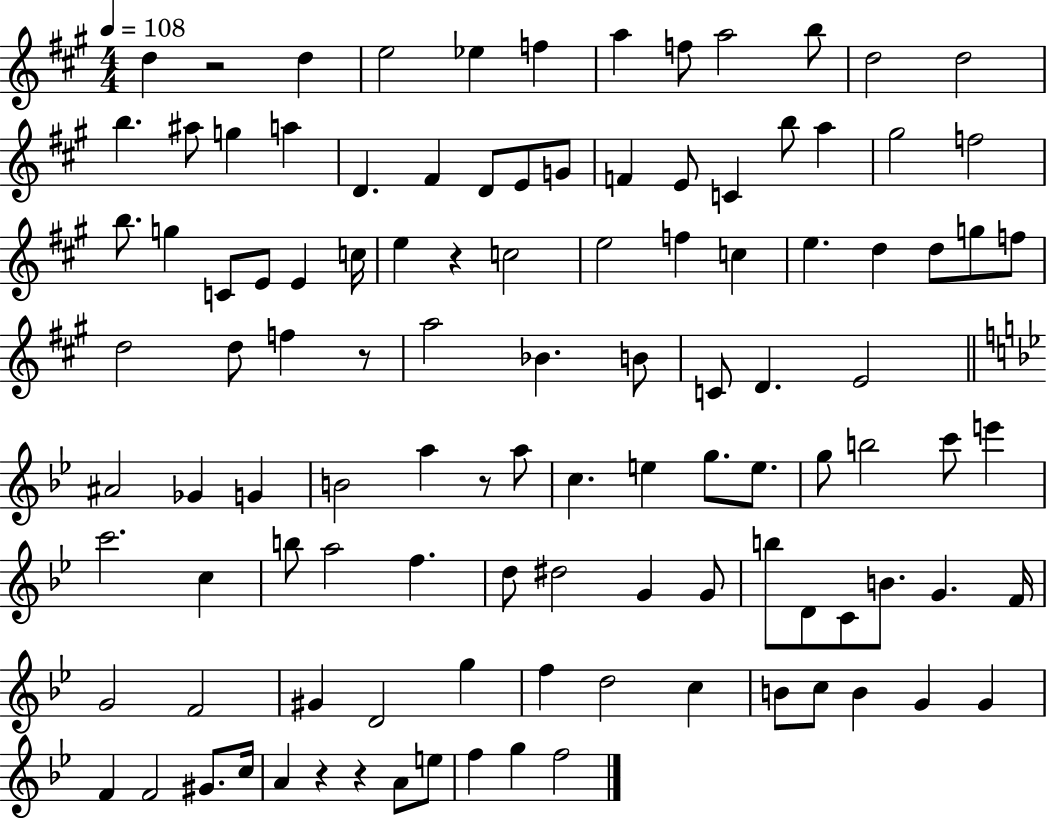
X:1
T:
M:4/4
L:1/8
Q:1/4=108
K:A
d2 z4 d2 | e4 _e2 =f2 | a2 =f a4 b | d4 d4 |
b3 ^a =g2 =a2 | D3 F2 D E =G | =F2 E =C2 b a2 | g4 =f4 |
b3/2 =g2 =C E E2 =c/2 | e2 z2 =c4 | e4 =f2 =c2 | e3 d2 d =g =f |
d4 d =f2 z | a4 _B3 =B | =C D3 E4 ||
K:Bb
^A4 _G2 =G2 | =B4 a2 z a | c3 =e2 g3/2 =e3/2 | g =b4 c' =e'2 |
c'6 c2 | =b a4 f3 | d ^d4 G2 G | =b D C =B3/2 G3 F/2 |
G4 F4 | ^G2 D4 =g2 | f2 d4 c2 | =B c =B2 G2 G2 |
F2 F4 ^G3/2 c/2 | A2 z2 z2 A =e | f2 g2 f4 |]